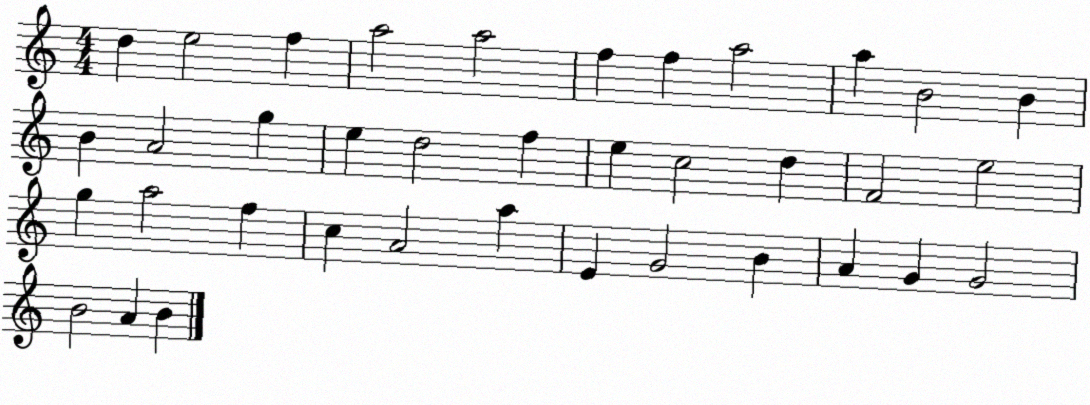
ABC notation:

X:1
T:
M:4/4
L:1/8
K:C
d2 e4 f2 | a4 a4 | f2 f2 a4 | a2 B4 B2 |
B2 A4 g2 | e2 d4 f2 | e2 c4 d2 | F4 e4 |
g2 a4 f2 | c2 A4 a2 | E2 G4 B2 | A2 G2 G4 |
B4 A2 B2 |]